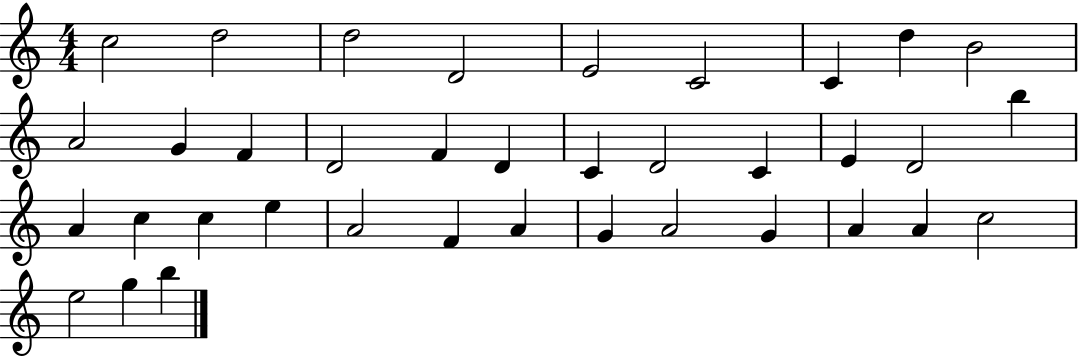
{
  \clef treble
  \numericTimeSignature
  \time 4/4
  \key c \major
  c''2 d''2 | d''2 d'2 | e'2 c'2 | c'4 d''4 b'2 | \break a'2 g'4 f'4 | d'2 f'4 d'4 | c'4 d'2 c'4 | e'4 d'2 b''4 | \break a'4 c''4 c''4 e''4 | a'2 f'4 a'4 | g'4 a'2 g'4 | a'4 a'4 c''2 | \break e''2 g''4 b''4 | \bar "|."
}